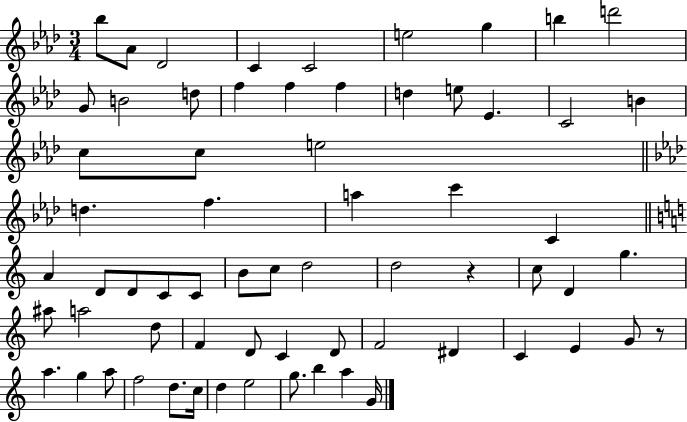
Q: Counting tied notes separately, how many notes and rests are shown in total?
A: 66